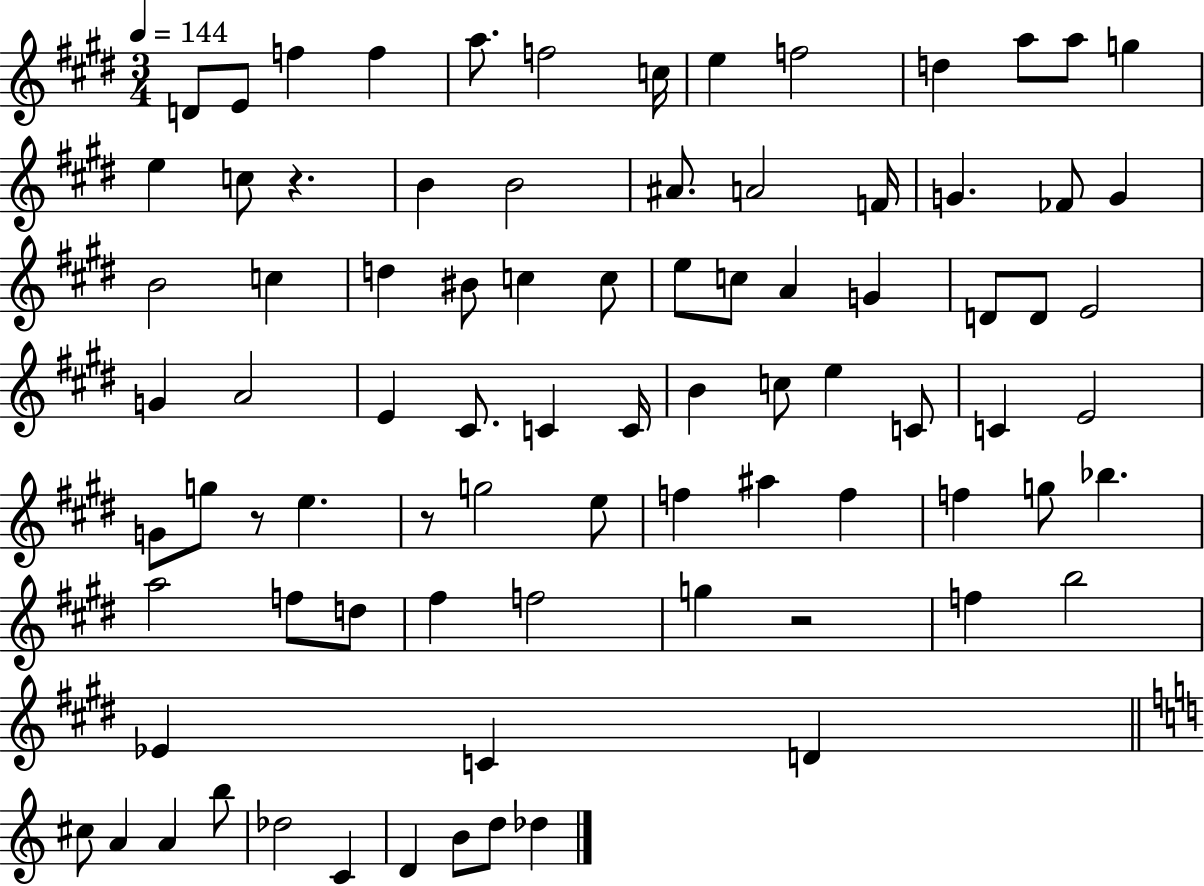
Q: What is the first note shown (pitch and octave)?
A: D4